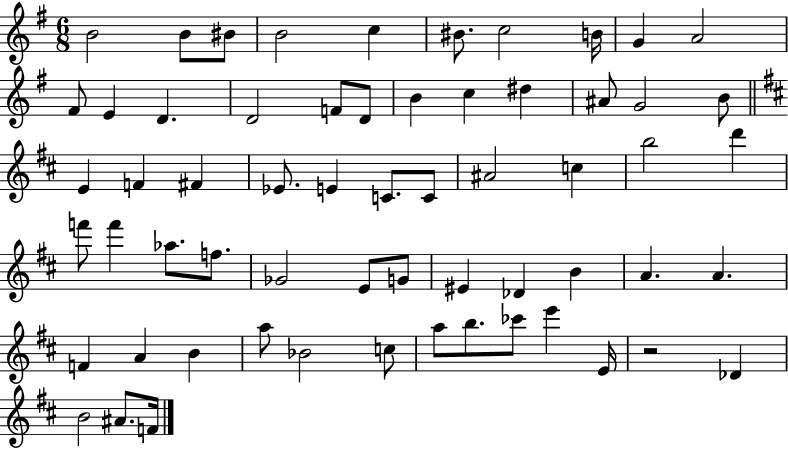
{
  \clef treble
  \numericTimeSignature
  \time 6/8
  \key g \major
  b'2 b'8 bis'8 | b'2 c''4 | bis'8. c''2 b'16 | g'4 a'2 | \break fis'8 e'4 d'4. | d'2 f'8 d'8 | b'4 c''4 dis''4 | ais'8 g'2 b'8 | \break \bar "||" \break \key d \major e'4 f'4 fis'4 | ees'8. e'4 c'8. c'8 | ais'2 c''4 | b''2 d'''4 | \break f'''8 f'''4 aes''8. f''8. | ges'2 e'8 g'8 | eis'4 des'4 b'4 | a'4. a'4. | \break f'4 a'4 b'4 | a''8 bes'2 c''8 | a''8 b''8. ces'''8 e'''4 e'16 | r2 des'4 | \break b'2 ais'8. f'16 | \bar "|."
}